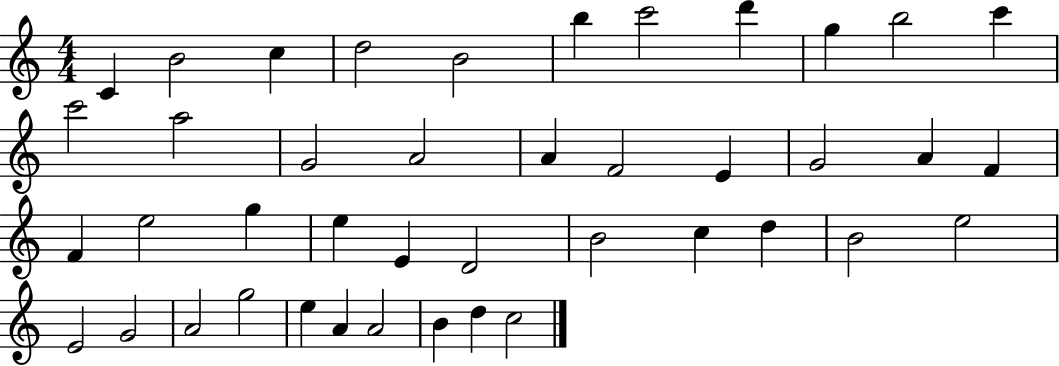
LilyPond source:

{
  \clef treble
  \numericTimeSignature
  \time 4/4
  \key c \major
  c'4 b'2 c''4 | d''2 b'2 | b''4 c'''2 d'''4 | g''4 b''2 c'''4 | \break c'''2 a''2 | g'2 a'2 | a'4 f'2 e'4 | g'2 a'4 f'4 | \break f'4 e''2 g''4 | e''4 e'4 d'2 | b'2 c''4 d''4 | b'2 e''2 | \break e'2 g'2 | a'2 g''2 | e''4 a'4 a'2 | b'4 d''4 c''2 | \break \bar "|."
}